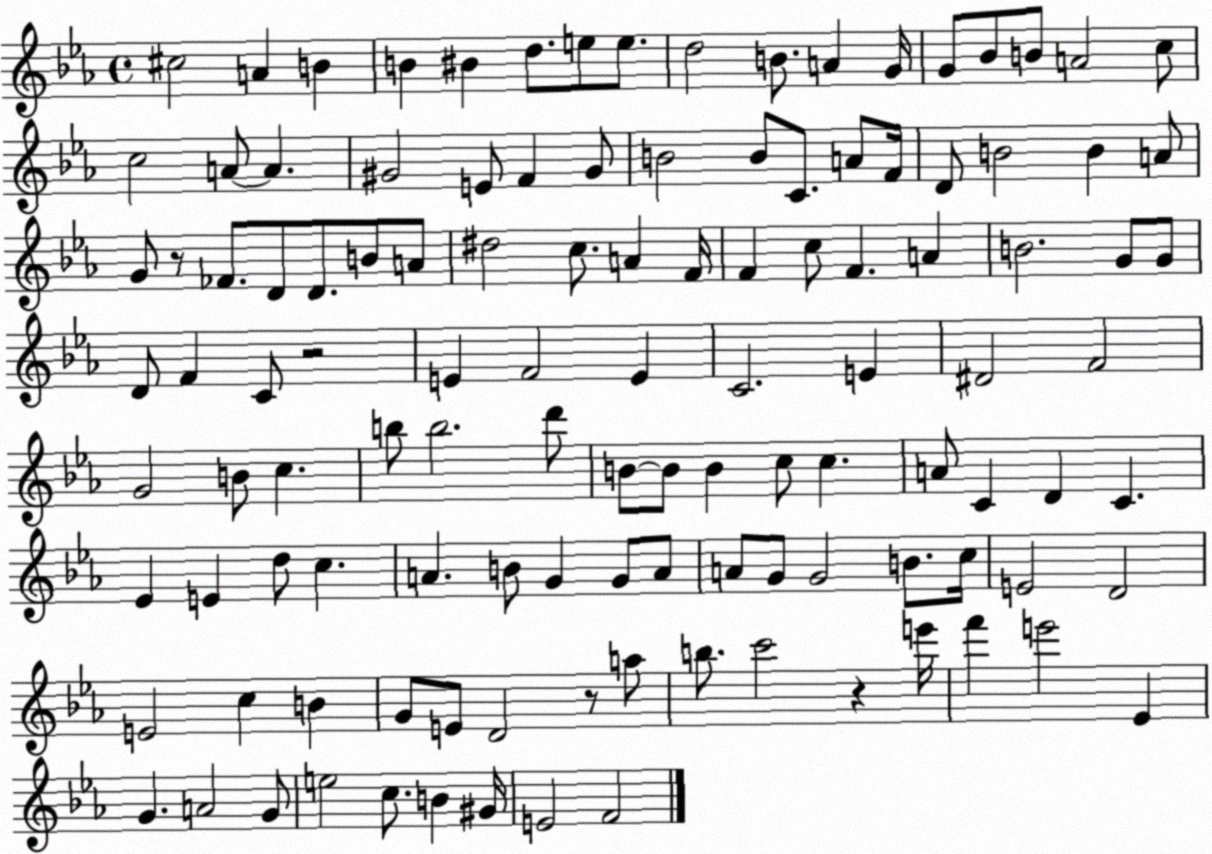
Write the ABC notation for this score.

X:1
T:
M:C
L:1/8
K:Eb
^c4 =A2 =B2 | =B2 ^B2 d3/2 =e =e3/2 | d4 =B3/2 =A2 G/2 | G B =B =A4 c |
c4 =A- =A3 | ^G4 =E F2 ^G | =B4 =B C3/2 =A F/2 | D =B4 =B2 =A |
G z _F3/2 D D3/2 =B =A | ^d4 c3/2 =A2 F/2 | F2 c F3 =A2 | =B6 G G |
D F2 C z4 | =E2 F4 =E2 | C6 =E2 | ^D4 F4 |
G4 =B c3 | =b =b6 d' | =B- =B =B2 c c3 | =A C2 D2 C3 |
E2 =E2 d c3 | =A3 =B G2 G =A | =A G G4 =B3/2 c/2 | =E4 D4 |
=E4 c2 =B2 | G =E D4 z =a | =b3/2 c'4 z2 =e'/2 | f'2 =e'4 _E2 |
G3 =A4 G | =e4 c3/2 =B2 ^G/2 | =E4 F4 |]